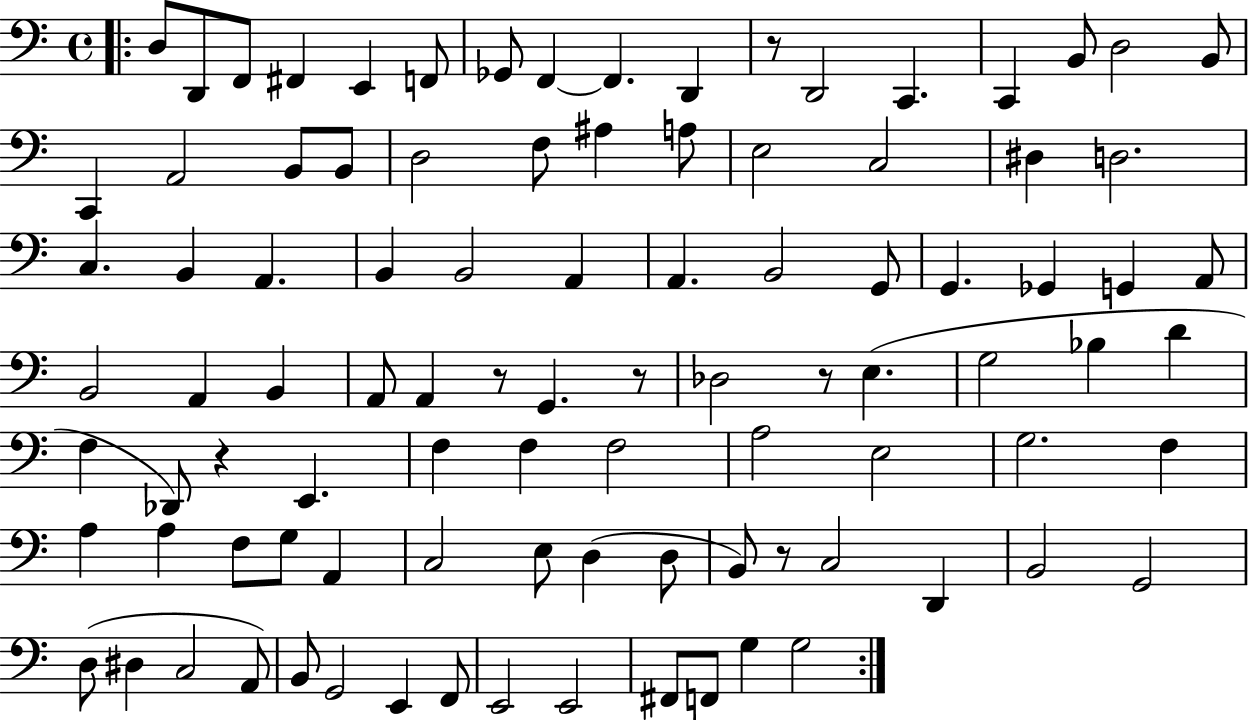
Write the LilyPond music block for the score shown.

{
  \clef bass
  \time 4/4
  \defaultTimeSignature
  \key c \major
  \repeat volta 2 { \bar ".|:" d8 d,8 f,8 fis,4 e,4 f,8 | ges,8 f,4~ f,4. d,4 | r8 d,2 c,4. | c,4 b,8 d2 b,8 | \break c,4 a,2 b,8 b,8 | d2 f8 ais4 a8 | e2 c2 | dis4 d2. | \break c4. b,4 a,4. | b,4 b,2 a,4 | a,4. b,2 g,8 | g,4. ges,4 g,4 a,8 | \break b,2 a,4 b,4 | a,8 a,4 r8 g,4. r8 | des2 r8 e4.( | g2 bes4 d'4 | \break f4 des,8) r4 e,4. | f4 f4 f2 | a2 e2 | g2. f4 | \break a4 a4 f8 g8 a,4 | c2 e8 d4( d8 | b,8) r8 c2 d,4 | b,2 g,2 | \break d8( dis4 c2 a,8) | b,8 g,2 e,4 f,8 | e,2 e,2 | fis,8 f,8 g4 g2 | \break }
}